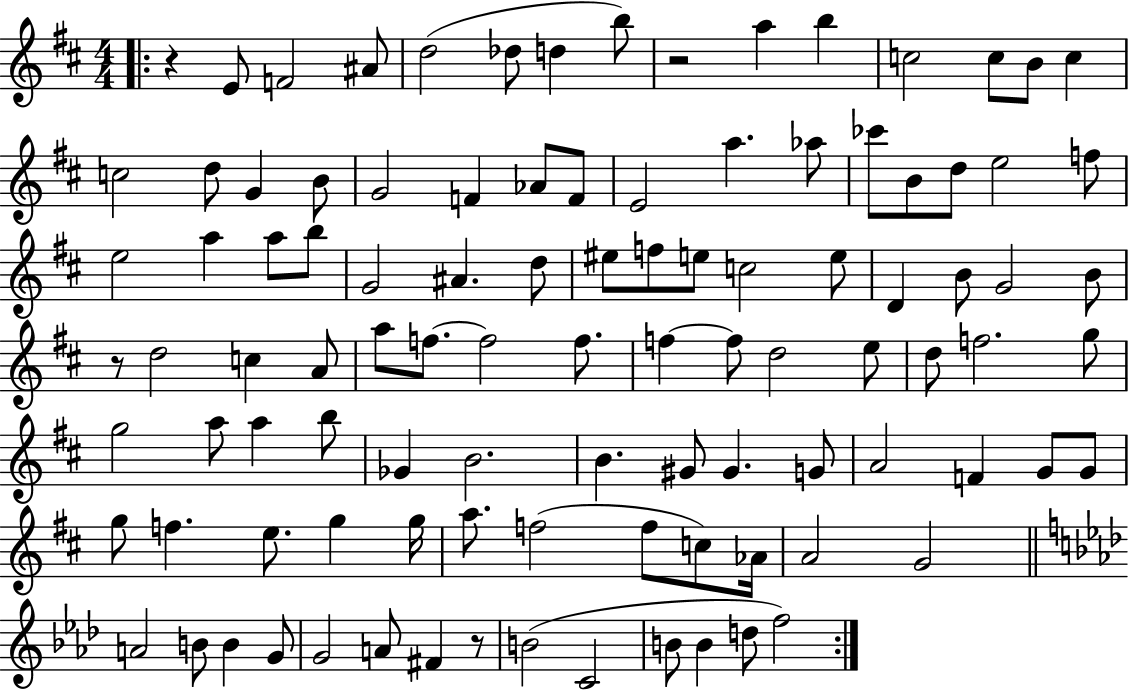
R/q E4/e F4/h A#4/e D5/h Db5/e D5/q B5/e R/h A5/q B5/q C5/h C5/e B4/e C5/q C5/h D5/e G4/q B4/e G4/h F4/q Ab4/e F4/e E4/h A5/q. Ab5/e Cb6/e B4/e D5/e E5/h F5/e E5/h A5/q A5/e B5/e G4/h A#4/q. D5/e E#5/e F5/e E5/e C5/h E5/e D4/q B4/e G4/h B4/e R/e D5/h C5/q A4/e A5/e F5/e. F5/h F5/e. F5/q F5/e D5/h E5/e D5/e F5/h. G5/e G5/h A5/e A5/q B5/e Gb4/q B4/h. B4/q. G#4/e G#4/q. G4/e A4/h F4/q G4/e G4/e G5/e F5/q. E5/e. G5/q G5/s A5/e. F5/h F5/e C5/e Ab4/s A4/h G4/h A4/h B4/e B4/q G4/e G4/h A4/e F#4/q R/e B4/h C4/h B4/e B4/q D5/e F5/h